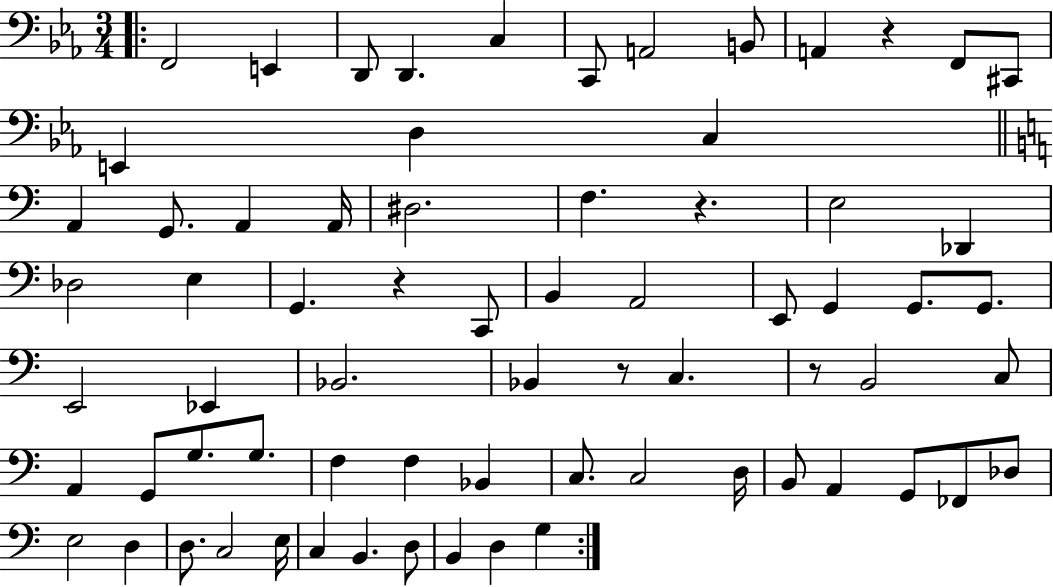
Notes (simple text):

F2/h E2/q D2/e D2/q. C3/q C2/e A2/h B2/e A2/q R/q F2/e C#2/e E2/q D3/q C3/q A2/q G2/e. A2/q A2/s D#3/h. F3/q. R/q. E3/h Db2/q Db3/h E3/q G2/q. R/q C2/e B2/q A2/h E2/e G2/q G2/e. G2/e. E2/h Eb2/q Bb2/h. Bb2/q R/e C3/q. R/e B2/h C3/e A2/q G2/e G3/e. G3/e. F3/q F3/q Bb2/q C3/e. C3/h D3/s B2/e A2/q G2/e Fb2/e Db3/e E3/h D3/q D3/e. C3/h E3/s C3/q B2/q. D3/e B2/q D3/q G3/q